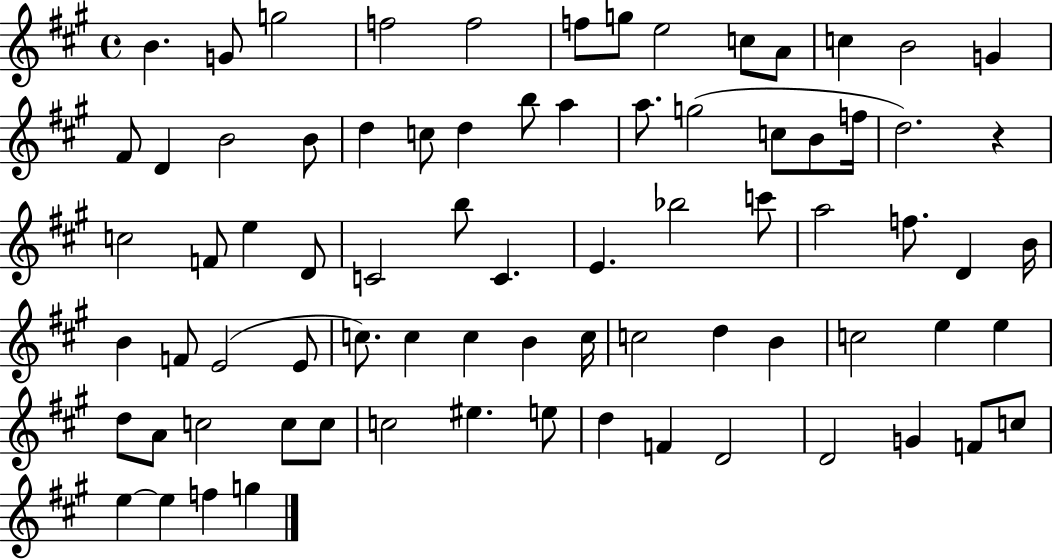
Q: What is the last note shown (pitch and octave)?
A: G5